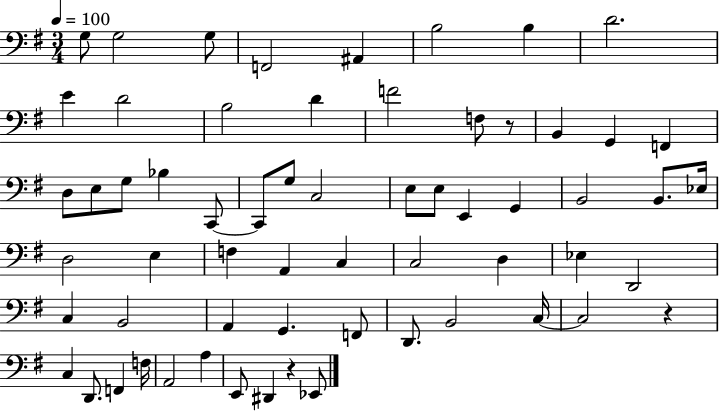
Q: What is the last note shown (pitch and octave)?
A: Eb2